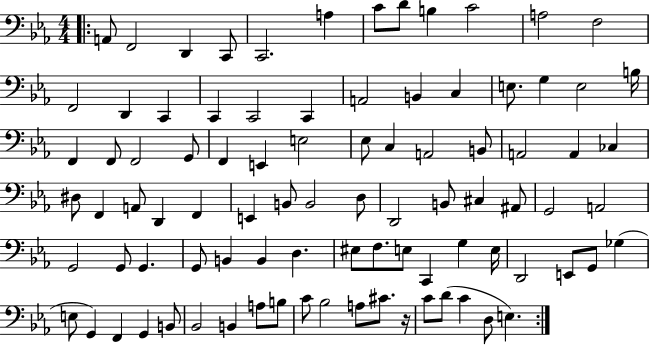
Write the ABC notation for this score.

X:1
T:
M:4/4
L:1/8
K:Eb clef=bass
|: =A,, F,,4 D,,2 C,, | C,,6 =A,2 | C D =B,2 C4 | =A,4 F,4 |
F,,4 D,,2 C,,2 | C,,2 C,,4 C,,2 | =A,,4 =B,,2 C,2 | =E,3/2 G,2 =E,4 =B,/2 |
F,,2 F,, F,,4 G,, | F,,2 =E,,2 =E,4 | E, C,2 =A,,4 =B,, | =A,,4 =A,,2 _C,2 |
^D, F,,2 =A,, =D,,2 F,,2 | =E,,2 =B,, =B,,4 D, | D,,4 =B,, ^C,2 ^A,, | G,,4 =A,,4 |
G,,4 G,, G,,3 | G,, =B,,2 =B,,2 D,3 | ^E, F,3/2 =E, C,,2 G,2 =E,/2 | D,,4 =E,, G,, (_G,2 |
=E, G,,2) F,,2 G,,2 =B,, | B,,4 =B,,2 =A, =B, | C B,4 =A, ^C3/2 z/2 | C (D C2 D, =E,3) :|